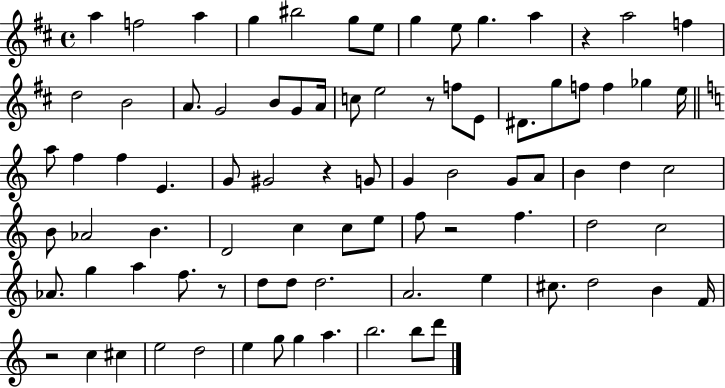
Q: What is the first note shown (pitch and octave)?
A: A5